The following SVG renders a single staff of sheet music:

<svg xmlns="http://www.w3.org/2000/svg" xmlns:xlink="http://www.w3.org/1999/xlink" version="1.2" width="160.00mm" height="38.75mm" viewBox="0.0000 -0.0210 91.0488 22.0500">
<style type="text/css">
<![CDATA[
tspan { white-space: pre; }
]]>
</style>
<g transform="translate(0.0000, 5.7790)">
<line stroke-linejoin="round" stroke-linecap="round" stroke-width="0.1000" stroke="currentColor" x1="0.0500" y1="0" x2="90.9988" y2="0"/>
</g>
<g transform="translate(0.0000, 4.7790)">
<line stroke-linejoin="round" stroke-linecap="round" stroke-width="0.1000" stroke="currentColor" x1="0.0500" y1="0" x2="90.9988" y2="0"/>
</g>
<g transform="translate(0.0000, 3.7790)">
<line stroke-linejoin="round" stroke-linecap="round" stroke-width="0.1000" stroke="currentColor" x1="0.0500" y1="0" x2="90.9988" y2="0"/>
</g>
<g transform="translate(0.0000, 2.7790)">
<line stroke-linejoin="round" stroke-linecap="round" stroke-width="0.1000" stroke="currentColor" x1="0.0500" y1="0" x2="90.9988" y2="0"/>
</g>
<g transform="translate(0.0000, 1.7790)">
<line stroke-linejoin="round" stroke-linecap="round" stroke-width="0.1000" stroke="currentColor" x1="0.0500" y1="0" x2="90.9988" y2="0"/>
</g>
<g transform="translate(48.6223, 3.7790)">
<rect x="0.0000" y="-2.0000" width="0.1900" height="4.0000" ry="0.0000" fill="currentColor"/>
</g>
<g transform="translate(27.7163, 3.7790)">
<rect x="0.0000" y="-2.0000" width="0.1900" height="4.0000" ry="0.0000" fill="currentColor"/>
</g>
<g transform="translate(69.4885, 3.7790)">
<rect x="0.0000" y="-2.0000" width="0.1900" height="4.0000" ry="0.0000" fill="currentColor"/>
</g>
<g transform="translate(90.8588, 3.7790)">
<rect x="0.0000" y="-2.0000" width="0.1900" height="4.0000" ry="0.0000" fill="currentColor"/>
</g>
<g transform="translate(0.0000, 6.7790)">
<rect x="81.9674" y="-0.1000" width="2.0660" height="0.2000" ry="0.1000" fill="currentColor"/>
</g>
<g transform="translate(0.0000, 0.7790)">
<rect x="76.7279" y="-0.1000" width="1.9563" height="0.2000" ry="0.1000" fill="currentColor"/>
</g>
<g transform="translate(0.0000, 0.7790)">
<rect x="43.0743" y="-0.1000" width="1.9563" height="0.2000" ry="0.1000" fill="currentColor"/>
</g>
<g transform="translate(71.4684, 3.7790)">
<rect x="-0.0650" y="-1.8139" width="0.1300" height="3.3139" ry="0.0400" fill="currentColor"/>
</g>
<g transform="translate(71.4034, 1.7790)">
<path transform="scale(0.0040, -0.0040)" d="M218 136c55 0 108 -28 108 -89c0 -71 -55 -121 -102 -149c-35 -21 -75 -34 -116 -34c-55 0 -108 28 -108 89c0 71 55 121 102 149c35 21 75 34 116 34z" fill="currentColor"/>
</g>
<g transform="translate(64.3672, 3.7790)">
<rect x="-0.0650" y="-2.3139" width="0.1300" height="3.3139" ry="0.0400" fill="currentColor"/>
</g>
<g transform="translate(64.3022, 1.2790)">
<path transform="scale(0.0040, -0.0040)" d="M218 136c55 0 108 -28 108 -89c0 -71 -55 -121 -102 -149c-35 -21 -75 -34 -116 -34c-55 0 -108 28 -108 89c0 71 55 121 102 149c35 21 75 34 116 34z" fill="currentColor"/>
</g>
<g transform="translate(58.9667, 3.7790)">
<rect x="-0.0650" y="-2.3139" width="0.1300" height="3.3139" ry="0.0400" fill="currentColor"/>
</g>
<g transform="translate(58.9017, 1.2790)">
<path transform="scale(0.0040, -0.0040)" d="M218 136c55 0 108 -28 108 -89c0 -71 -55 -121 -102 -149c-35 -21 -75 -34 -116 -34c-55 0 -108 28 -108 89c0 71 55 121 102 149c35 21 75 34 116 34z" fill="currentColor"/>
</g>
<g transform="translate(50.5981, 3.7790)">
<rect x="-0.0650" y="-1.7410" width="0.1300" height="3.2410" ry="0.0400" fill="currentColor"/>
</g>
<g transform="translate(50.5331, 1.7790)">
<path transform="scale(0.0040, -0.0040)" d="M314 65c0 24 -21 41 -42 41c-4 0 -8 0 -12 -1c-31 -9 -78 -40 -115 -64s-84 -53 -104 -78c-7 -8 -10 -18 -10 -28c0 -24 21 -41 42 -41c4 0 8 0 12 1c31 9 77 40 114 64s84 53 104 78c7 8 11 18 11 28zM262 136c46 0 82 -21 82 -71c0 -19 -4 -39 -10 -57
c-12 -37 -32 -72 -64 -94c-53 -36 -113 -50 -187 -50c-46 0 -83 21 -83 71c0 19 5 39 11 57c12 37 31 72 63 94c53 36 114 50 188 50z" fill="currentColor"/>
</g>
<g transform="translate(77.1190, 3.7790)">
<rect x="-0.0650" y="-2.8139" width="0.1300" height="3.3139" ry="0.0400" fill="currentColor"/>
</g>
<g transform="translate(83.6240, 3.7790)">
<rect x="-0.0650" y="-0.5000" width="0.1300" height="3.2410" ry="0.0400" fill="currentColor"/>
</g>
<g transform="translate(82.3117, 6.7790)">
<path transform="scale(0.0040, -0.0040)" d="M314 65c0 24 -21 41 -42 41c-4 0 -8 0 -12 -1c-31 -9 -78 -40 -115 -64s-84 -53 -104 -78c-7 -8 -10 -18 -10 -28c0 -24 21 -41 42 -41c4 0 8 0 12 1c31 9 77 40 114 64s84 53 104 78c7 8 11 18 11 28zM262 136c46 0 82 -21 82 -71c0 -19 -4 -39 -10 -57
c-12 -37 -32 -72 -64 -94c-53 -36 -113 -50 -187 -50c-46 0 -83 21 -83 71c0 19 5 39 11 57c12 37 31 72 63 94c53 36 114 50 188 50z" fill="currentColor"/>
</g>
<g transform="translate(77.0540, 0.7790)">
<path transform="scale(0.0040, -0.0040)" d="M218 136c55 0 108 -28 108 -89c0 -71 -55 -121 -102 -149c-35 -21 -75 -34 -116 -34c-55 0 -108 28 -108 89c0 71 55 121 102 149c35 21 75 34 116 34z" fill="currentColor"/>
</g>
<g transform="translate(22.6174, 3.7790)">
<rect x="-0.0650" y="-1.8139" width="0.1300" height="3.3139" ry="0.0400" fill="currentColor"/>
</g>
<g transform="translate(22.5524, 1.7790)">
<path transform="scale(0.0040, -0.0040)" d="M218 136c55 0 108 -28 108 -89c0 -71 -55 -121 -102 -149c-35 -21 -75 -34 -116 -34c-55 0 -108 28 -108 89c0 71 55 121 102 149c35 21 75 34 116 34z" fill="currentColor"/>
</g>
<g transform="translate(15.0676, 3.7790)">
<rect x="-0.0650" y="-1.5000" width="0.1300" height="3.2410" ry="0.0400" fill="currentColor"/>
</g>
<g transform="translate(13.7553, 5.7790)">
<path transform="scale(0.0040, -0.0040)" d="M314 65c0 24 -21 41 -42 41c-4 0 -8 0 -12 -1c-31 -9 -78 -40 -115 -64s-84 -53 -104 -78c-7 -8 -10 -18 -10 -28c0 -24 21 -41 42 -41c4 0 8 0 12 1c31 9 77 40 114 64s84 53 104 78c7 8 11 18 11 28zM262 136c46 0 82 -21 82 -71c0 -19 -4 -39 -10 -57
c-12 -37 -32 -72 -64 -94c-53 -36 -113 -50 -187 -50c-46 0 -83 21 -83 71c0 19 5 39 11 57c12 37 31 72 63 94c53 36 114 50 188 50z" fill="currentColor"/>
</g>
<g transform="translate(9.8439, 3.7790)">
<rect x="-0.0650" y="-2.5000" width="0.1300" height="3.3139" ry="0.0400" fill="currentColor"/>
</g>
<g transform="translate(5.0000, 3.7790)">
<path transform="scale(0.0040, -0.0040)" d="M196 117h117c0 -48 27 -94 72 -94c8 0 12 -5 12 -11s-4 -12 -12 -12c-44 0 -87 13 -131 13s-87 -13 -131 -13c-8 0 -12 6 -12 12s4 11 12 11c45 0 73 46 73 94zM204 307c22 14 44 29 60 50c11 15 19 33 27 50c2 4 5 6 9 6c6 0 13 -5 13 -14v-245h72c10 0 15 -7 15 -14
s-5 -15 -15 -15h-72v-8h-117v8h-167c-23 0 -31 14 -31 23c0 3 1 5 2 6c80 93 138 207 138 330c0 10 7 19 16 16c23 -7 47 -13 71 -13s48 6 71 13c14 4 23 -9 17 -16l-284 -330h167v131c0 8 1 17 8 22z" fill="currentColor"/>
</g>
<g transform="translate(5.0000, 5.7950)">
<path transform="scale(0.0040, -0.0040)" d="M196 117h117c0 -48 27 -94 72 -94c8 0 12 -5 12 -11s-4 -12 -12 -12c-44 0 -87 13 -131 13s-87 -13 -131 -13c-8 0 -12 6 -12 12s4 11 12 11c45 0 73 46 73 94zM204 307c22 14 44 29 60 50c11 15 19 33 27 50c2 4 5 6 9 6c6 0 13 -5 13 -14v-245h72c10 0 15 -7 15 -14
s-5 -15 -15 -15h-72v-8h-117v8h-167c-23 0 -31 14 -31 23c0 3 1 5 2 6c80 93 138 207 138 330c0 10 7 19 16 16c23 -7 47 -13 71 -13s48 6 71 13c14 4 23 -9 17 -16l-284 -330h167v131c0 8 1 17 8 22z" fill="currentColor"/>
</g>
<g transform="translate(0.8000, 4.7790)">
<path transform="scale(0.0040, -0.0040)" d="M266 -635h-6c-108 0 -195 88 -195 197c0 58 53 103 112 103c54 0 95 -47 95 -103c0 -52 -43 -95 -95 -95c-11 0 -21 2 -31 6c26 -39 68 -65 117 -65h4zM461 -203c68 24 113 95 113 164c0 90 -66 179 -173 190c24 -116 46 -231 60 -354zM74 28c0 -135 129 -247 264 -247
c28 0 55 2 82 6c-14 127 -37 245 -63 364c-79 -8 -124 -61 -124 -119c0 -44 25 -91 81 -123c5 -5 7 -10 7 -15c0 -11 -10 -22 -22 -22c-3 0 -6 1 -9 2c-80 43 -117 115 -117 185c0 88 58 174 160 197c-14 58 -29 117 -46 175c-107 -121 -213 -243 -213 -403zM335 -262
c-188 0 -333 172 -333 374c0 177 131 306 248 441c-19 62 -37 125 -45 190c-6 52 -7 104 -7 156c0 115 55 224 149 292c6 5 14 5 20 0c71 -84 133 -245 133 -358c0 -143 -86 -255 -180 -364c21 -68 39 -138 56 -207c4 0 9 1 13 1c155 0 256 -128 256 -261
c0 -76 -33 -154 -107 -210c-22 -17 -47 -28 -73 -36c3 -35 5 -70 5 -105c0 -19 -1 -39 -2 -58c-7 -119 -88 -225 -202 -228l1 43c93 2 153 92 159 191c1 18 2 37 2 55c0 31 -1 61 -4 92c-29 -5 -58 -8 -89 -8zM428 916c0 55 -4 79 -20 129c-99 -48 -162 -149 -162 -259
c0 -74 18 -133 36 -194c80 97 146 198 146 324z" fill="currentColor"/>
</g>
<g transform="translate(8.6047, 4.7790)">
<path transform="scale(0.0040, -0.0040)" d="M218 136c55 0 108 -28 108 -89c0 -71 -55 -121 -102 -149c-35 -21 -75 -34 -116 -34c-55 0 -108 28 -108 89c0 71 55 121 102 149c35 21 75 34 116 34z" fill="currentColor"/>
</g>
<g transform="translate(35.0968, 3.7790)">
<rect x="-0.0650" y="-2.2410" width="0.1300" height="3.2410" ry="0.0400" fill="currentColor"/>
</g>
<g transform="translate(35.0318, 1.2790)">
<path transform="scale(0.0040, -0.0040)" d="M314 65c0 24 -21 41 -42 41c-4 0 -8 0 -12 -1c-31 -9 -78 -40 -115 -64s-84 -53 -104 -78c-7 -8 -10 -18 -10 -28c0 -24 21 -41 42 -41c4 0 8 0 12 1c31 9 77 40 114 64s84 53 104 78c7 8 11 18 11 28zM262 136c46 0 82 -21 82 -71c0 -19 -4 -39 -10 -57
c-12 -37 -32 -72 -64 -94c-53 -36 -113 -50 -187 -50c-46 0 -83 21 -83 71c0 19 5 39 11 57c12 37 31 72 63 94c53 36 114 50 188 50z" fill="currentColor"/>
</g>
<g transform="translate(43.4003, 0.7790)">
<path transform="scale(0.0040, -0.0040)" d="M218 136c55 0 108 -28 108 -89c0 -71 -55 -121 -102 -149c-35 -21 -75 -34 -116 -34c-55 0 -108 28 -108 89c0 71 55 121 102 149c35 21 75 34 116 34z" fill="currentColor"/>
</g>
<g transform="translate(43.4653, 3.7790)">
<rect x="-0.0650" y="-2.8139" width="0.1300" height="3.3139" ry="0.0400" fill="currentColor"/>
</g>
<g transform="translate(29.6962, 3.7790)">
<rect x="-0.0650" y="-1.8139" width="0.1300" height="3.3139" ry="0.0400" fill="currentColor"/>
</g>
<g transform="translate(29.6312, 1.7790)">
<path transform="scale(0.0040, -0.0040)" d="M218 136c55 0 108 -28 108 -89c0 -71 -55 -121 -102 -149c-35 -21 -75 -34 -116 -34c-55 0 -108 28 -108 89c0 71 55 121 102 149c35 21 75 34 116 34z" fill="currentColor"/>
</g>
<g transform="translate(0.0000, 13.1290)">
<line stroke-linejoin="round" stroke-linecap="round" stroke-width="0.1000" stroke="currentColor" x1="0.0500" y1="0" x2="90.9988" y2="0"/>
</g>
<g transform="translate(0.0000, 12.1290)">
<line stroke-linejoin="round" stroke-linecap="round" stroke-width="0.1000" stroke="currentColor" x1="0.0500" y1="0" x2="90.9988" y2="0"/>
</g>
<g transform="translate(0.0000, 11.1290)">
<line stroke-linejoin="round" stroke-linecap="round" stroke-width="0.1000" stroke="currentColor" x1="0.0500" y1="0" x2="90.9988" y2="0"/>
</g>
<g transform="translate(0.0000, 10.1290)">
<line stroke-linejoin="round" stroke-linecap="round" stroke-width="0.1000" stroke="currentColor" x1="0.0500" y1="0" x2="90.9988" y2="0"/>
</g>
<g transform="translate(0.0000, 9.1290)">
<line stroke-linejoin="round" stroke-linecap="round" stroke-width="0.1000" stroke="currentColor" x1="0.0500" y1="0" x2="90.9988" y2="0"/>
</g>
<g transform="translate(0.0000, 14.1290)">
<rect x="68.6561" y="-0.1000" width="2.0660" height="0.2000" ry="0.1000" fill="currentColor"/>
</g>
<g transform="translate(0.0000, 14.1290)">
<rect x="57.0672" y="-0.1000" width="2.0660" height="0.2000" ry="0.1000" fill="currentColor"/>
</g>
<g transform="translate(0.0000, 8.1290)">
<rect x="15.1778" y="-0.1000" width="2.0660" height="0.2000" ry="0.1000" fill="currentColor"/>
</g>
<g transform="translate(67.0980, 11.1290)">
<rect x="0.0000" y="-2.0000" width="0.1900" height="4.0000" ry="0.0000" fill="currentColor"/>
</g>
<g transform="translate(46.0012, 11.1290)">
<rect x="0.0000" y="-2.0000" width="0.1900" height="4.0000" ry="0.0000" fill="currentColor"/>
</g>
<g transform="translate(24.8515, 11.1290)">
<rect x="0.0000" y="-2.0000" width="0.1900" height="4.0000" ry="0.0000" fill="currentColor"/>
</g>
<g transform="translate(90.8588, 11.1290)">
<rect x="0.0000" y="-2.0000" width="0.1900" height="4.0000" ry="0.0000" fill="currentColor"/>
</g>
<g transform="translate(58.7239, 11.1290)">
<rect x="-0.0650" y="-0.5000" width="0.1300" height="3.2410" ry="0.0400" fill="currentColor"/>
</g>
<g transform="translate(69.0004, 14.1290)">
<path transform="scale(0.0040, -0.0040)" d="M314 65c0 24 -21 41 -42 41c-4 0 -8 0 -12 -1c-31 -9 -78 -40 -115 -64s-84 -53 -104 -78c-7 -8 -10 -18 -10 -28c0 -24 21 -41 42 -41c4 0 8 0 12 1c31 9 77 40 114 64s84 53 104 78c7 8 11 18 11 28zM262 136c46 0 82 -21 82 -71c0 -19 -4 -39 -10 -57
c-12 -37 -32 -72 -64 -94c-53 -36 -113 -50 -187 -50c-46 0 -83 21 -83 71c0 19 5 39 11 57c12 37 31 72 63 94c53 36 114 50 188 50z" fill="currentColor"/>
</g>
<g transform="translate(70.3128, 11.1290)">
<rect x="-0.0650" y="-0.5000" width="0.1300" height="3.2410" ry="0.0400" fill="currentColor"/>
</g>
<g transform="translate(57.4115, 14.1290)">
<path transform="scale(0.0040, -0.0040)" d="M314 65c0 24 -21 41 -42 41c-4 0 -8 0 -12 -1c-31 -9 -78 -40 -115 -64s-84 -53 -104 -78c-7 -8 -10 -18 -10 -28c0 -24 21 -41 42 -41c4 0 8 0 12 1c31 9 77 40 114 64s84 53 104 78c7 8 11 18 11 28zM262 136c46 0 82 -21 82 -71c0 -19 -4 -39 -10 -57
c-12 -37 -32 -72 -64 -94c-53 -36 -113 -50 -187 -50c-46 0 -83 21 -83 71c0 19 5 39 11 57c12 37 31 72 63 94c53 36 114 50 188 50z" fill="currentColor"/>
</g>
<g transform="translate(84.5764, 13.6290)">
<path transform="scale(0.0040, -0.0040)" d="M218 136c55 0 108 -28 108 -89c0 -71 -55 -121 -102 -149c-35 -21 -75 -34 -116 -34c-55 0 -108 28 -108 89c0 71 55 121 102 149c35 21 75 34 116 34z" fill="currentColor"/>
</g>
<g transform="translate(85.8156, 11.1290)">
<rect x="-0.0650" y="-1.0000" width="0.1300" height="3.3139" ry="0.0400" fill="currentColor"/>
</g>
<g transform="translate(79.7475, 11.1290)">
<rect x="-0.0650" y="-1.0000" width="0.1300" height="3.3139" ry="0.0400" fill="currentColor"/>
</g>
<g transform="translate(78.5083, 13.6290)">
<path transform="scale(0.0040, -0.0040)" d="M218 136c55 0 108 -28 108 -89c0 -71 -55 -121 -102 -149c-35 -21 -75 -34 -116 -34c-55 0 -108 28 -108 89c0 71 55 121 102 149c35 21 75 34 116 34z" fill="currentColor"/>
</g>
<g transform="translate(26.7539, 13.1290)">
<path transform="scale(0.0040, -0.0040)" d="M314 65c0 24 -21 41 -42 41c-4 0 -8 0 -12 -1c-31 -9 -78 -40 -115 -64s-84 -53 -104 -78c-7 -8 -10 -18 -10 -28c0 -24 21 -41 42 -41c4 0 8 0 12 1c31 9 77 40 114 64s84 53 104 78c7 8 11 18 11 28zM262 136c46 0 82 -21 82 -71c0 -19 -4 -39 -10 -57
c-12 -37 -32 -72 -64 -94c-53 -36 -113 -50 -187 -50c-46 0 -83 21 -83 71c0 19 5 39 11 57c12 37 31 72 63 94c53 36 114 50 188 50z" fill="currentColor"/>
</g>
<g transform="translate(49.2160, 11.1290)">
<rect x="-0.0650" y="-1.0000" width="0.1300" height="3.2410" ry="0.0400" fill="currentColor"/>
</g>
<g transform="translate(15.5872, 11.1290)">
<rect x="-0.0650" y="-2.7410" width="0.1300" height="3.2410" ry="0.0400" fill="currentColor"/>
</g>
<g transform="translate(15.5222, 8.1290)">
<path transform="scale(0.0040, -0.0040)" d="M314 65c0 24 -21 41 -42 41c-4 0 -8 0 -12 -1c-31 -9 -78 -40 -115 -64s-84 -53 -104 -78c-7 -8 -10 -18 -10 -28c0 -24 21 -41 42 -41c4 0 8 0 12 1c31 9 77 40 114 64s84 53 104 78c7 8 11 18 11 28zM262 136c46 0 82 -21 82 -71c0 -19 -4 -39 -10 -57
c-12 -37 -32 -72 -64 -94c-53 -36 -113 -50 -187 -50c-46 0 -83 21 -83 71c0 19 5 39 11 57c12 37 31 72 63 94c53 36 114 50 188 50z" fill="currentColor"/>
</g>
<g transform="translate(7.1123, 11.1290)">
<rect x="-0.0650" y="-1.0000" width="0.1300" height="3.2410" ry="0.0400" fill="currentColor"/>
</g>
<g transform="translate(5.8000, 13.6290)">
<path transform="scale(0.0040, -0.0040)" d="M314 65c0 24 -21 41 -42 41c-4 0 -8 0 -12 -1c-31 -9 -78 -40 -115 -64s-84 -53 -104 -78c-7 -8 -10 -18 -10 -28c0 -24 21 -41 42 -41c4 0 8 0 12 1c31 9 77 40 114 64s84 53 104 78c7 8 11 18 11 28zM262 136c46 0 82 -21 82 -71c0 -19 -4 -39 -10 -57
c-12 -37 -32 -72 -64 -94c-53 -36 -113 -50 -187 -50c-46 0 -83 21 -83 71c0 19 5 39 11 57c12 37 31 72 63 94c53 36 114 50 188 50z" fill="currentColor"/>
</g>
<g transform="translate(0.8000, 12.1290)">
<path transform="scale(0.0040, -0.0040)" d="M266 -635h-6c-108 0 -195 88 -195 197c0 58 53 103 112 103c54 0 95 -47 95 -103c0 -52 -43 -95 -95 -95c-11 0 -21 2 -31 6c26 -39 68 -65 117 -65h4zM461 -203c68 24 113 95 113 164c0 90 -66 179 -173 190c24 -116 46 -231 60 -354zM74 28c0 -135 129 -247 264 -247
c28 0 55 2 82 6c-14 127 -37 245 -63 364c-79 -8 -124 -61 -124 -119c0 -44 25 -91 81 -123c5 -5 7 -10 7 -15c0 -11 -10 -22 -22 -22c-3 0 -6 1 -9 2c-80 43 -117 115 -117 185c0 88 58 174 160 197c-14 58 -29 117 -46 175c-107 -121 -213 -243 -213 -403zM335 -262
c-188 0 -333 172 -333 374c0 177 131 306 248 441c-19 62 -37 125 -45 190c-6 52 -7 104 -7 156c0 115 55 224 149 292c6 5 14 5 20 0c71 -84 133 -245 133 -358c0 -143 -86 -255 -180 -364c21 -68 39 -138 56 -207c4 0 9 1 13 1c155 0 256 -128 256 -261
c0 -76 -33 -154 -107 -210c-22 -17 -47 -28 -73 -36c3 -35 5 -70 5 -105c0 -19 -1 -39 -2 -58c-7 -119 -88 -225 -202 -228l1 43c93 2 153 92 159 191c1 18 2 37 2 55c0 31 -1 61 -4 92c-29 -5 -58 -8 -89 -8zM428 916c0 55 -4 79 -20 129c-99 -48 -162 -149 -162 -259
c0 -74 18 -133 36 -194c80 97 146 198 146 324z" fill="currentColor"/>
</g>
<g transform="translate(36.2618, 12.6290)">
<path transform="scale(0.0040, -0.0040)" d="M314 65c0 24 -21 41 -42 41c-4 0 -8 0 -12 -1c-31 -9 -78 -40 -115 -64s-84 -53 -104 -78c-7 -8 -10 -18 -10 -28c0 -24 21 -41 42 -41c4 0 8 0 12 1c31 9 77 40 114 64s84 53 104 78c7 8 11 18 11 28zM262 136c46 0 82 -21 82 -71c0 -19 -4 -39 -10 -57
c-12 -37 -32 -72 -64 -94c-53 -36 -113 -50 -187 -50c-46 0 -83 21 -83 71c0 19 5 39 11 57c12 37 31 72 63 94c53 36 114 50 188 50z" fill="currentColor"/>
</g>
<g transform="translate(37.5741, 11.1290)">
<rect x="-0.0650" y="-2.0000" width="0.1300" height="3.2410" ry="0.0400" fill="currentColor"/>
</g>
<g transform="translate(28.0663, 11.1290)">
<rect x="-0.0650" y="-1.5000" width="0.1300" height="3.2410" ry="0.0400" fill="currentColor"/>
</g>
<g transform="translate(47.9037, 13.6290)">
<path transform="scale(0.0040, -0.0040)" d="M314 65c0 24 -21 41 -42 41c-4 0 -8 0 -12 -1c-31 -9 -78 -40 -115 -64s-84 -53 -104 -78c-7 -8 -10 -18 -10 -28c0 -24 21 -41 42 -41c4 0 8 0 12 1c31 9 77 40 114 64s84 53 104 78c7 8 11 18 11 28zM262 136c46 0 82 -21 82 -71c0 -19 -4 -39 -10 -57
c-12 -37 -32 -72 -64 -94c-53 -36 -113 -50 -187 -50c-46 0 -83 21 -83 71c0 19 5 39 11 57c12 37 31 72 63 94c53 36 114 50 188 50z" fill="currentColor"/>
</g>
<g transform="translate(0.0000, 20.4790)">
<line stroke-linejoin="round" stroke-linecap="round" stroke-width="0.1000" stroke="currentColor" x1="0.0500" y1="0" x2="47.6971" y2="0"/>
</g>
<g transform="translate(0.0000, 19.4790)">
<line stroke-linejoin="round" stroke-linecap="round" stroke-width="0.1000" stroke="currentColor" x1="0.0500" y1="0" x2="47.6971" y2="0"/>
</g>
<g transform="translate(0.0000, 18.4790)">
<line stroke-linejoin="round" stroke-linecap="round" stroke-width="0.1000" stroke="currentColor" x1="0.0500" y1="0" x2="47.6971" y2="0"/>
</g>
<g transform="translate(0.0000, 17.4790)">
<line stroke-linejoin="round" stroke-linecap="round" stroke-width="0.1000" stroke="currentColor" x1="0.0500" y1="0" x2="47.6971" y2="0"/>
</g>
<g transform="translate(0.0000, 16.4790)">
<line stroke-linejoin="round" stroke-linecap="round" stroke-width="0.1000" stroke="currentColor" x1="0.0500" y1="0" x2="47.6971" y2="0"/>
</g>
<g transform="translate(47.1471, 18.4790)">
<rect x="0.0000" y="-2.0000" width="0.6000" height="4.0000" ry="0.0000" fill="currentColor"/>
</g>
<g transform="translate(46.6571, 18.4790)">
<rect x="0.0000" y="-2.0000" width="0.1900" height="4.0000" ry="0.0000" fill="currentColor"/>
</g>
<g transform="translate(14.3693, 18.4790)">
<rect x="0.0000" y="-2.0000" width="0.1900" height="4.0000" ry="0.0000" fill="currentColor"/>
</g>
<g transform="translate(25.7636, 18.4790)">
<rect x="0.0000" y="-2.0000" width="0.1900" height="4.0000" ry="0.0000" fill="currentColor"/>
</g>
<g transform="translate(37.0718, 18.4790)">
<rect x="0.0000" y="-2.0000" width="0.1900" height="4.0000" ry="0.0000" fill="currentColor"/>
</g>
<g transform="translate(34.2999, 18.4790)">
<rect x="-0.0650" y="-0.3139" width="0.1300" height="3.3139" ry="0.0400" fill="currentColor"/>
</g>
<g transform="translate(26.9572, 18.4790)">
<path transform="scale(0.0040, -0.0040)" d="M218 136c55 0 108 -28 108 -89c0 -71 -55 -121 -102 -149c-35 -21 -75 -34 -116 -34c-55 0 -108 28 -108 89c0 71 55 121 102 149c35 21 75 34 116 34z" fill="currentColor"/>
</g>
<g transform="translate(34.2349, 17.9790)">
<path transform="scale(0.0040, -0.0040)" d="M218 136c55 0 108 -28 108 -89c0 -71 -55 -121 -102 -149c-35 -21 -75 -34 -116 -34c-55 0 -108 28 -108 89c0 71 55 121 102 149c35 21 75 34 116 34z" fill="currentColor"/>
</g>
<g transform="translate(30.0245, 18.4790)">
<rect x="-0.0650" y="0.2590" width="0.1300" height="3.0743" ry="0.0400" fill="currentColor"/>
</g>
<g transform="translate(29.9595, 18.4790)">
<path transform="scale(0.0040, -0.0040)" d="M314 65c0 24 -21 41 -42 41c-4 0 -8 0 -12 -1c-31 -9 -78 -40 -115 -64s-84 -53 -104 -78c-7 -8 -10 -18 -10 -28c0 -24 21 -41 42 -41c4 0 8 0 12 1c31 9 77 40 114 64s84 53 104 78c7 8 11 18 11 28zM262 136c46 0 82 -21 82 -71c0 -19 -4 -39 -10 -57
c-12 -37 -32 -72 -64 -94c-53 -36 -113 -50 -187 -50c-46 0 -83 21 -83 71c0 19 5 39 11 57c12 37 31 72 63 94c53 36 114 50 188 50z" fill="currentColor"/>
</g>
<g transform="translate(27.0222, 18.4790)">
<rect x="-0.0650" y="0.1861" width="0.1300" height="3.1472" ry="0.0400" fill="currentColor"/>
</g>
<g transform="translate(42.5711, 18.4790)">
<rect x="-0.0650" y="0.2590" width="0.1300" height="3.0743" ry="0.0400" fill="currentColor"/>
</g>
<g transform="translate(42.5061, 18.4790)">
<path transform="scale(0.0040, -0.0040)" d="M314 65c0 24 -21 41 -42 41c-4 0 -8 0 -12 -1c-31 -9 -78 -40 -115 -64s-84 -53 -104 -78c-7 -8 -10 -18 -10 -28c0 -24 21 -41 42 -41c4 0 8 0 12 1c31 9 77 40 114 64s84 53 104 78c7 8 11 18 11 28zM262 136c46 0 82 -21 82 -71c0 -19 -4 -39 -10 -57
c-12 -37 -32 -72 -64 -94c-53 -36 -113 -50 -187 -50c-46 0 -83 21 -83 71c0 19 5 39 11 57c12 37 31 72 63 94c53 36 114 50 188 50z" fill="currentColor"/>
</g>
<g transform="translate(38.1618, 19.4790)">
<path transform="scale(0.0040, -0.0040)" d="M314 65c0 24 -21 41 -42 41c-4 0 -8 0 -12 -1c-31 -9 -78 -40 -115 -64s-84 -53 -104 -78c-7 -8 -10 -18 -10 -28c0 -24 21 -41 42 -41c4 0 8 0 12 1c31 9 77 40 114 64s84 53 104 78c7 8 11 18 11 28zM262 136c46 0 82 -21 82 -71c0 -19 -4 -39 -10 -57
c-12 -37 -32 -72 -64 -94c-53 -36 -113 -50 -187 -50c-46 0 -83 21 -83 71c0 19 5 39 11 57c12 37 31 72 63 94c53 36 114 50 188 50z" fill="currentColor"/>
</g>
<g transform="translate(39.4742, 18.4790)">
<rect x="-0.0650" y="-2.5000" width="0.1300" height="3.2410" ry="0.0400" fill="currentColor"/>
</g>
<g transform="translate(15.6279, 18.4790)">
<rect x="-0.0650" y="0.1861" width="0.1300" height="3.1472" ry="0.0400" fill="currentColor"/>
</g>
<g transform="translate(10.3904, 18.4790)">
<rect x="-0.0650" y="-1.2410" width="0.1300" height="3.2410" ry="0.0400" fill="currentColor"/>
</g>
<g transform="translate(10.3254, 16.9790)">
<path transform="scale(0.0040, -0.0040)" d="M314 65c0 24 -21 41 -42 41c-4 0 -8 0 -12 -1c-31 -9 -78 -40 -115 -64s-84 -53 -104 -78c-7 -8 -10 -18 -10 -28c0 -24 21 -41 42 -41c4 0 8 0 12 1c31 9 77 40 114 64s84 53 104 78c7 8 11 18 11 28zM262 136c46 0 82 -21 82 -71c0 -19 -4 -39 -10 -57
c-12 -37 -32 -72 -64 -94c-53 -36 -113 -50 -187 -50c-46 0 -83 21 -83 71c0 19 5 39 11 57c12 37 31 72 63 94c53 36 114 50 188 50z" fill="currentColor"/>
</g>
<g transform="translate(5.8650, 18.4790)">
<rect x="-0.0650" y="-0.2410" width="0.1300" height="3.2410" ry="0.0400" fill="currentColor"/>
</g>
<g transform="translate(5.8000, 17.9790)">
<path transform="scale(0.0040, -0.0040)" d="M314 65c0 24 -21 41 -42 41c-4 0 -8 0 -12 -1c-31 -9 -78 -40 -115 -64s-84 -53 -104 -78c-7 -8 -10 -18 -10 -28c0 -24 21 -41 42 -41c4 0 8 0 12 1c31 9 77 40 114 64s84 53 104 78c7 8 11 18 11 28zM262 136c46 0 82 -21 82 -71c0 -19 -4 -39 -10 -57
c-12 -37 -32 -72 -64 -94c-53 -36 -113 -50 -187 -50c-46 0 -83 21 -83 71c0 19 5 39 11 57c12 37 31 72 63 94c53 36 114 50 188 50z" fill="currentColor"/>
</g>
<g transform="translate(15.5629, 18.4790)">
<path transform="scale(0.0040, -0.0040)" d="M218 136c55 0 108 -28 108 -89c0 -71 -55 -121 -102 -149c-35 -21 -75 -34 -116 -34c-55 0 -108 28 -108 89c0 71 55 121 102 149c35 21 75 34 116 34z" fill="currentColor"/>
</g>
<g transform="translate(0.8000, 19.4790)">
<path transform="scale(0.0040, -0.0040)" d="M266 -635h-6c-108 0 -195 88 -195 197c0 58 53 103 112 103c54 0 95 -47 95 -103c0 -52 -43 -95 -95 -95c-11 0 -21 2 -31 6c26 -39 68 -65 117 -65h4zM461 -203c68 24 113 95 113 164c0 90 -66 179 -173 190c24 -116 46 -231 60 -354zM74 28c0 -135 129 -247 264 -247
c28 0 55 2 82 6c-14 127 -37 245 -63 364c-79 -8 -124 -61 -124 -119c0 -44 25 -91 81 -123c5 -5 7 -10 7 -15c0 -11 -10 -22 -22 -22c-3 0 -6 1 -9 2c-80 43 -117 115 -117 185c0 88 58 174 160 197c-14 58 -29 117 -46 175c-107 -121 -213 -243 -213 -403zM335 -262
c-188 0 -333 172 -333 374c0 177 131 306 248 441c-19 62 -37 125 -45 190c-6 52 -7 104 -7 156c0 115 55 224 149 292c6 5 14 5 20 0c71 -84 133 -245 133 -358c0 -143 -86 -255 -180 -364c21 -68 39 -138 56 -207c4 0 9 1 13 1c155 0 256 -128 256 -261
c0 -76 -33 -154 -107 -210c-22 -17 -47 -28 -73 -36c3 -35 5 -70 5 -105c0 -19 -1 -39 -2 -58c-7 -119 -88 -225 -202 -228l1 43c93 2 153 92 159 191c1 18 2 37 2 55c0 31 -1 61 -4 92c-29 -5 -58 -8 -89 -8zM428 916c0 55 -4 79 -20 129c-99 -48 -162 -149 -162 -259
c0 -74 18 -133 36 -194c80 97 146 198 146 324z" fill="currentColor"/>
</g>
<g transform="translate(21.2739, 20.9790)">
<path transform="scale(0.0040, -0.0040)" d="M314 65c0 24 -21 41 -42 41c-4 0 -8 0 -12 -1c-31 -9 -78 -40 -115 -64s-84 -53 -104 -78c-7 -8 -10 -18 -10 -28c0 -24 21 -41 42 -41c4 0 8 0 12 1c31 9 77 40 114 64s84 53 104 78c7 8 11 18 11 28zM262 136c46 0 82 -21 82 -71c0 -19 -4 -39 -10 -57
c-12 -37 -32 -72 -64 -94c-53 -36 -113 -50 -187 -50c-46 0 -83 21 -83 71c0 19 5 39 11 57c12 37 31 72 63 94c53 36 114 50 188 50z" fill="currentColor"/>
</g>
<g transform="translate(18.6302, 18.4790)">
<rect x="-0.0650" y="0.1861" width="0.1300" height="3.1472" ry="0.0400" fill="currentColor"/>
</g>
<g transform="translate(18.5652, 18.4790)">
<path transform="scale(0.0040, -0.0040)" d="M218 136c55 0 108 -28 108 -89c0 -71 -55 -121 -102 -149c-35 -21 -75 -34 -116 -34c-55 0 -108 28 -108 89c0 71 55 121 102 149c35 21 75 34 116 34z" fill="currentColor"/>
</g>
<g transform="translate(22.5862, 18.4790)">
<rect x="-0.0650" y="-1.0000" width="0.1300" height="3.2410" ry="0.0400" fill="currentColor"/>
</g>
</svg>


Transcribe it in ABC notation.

X:1
T:
M:4/4
L:1/8
K:C
G2 E4 f2 | f2 g4 a2 | f4 g2 g2 | f2 a2 C4 |
D4 a4 | E4 F4 | D4 C4 | C4 D2 D2 |
c4 e4 | B2 B2 D4 | B2 B4 c2 | G4 B4 |]